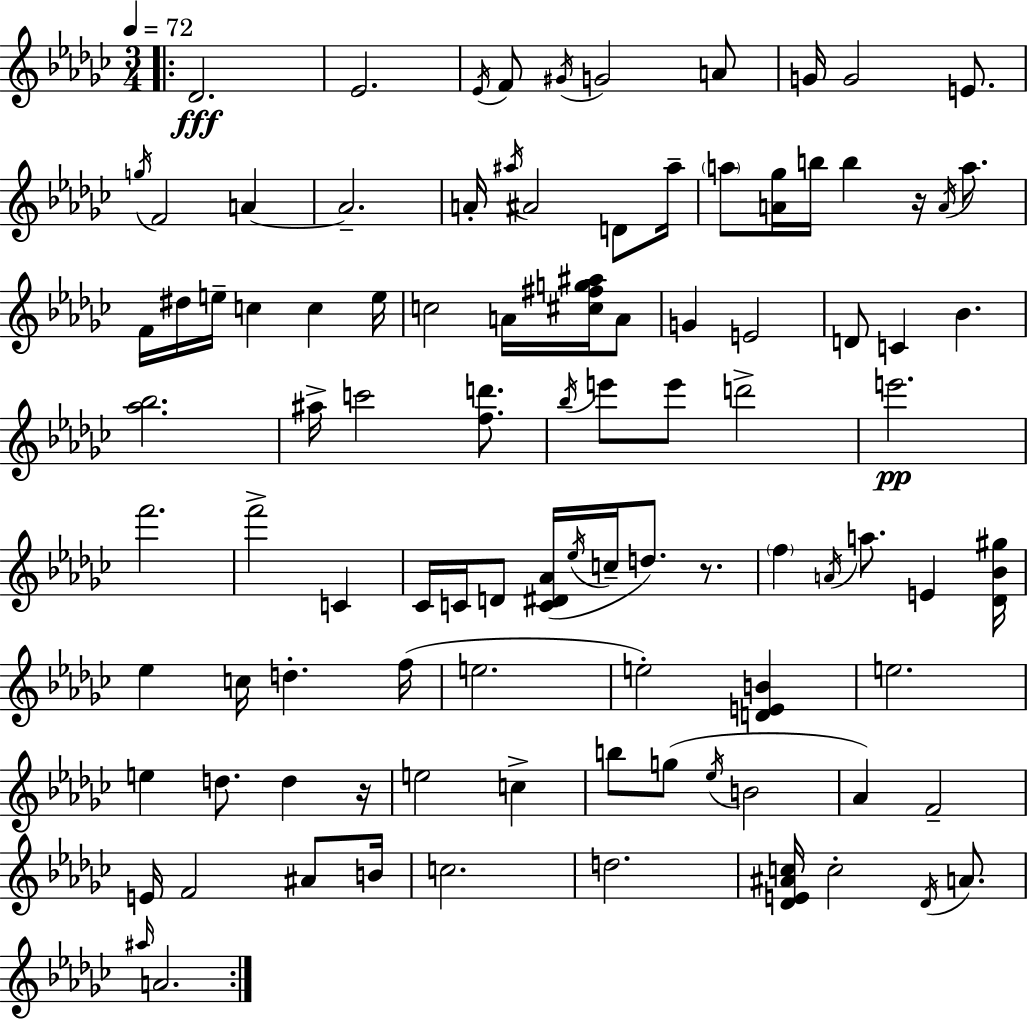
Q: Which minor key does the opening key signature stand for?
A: Eb minor